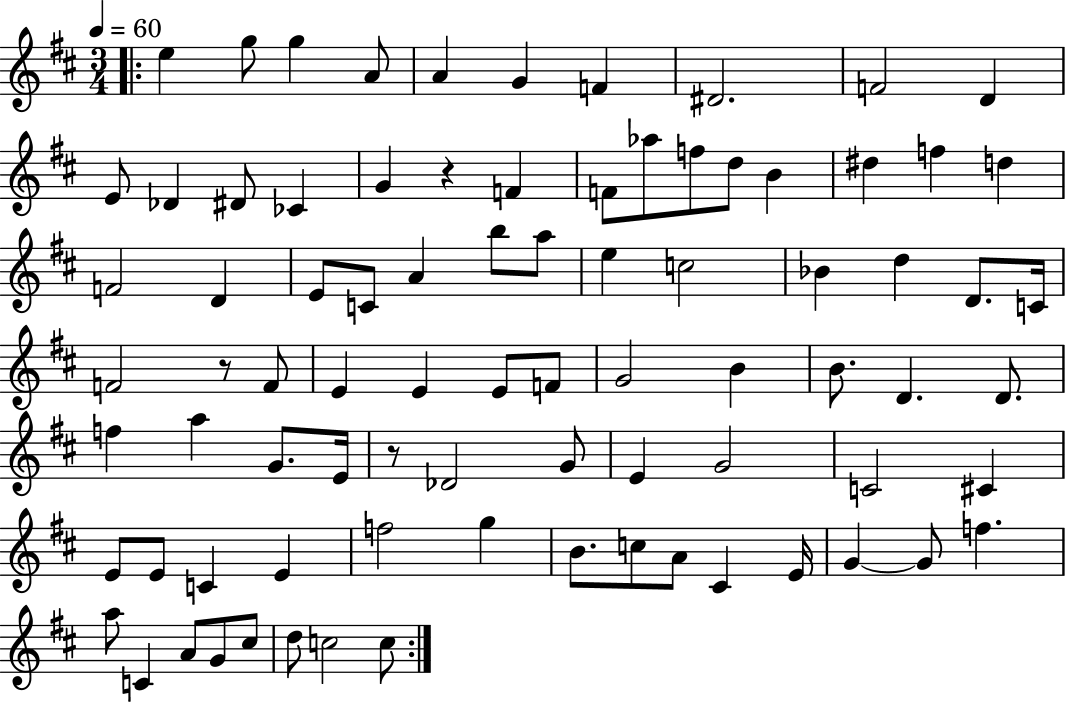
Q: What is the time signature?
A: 3/4